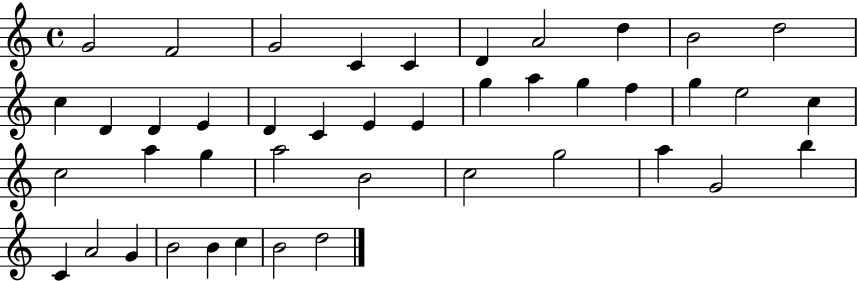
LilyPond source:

{
  \clef treble
  \time 4/4
  \defaultTimeSignature
  \key c \major
  g'2 f'2 | g'2 c'4 c'4 | d'4 a'2 d''4 | b'2 d''2 | \break c''4 d'4 d'4 e'4 | d'4 c'4 e'4 e'4 | g''4 a''4 g''4 f''4 | g''4 e''2 c''4 | \break c''2 a''4 g''4 | a''2 b'2 | c''2 g''2 | a''4 g'2 b''4 | \break c'4 a'2 g'4 | b'2 b'4 c''4 | b'2 d''2 | \bar "|."
}